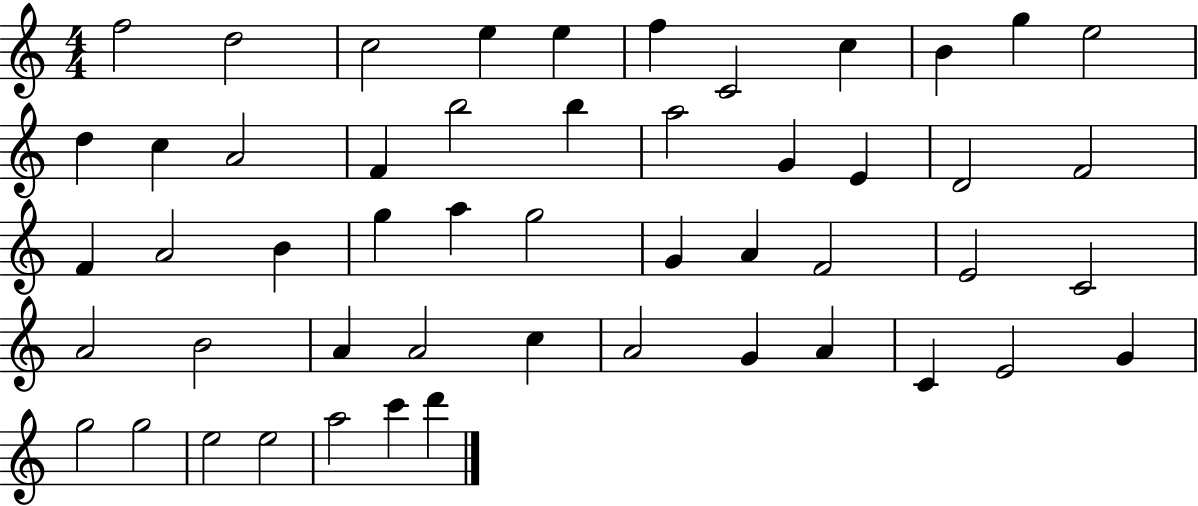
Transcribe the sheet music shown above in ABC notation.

X:1
T:
M:4/4
L:1/8
K:C
f4 d4 | c4 e2 e2 | f2 C4 c2 | B2 g2 e4 |
d2 c2 A4 | F2 b4 b2 | a4 G2 E2 | D4 F4 |
F2 A4 B2 | g2 a2 g4 | G2 A2 F4 | E4 C4 |
A4 B4 | A2 A4 c2 | A4 G2 A2 | C2 E4 G2 |
g4 g4 | e4 e4 | a4 c'2 d'2 |]